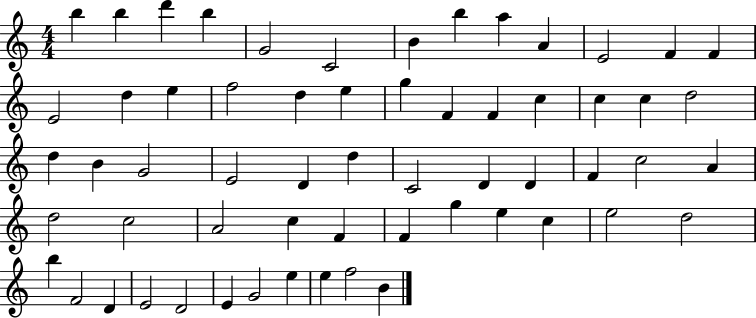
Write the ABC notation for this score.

X:1
T:
M:4/4
L:1/8
K:C
b2 b2 d'2 b2 | G4 C4 | B2 b2 a2 A2 | E4 F2 F2 |
E4 d2 e2 | f4 d2 e2 | g2 F2 F2 c2 | c2 c2 d4 |
d2 B2 G4 | E4 D2 d2 | C4 D2 D2 | F2 c4 A2 |
d4 c4 | A4 c2 F2 | F2 g2 e2 c2 | e4 d4 |
b2 F4 D2 | E4 D4 | E2 G4 e2 | e2 f4 B2 |]